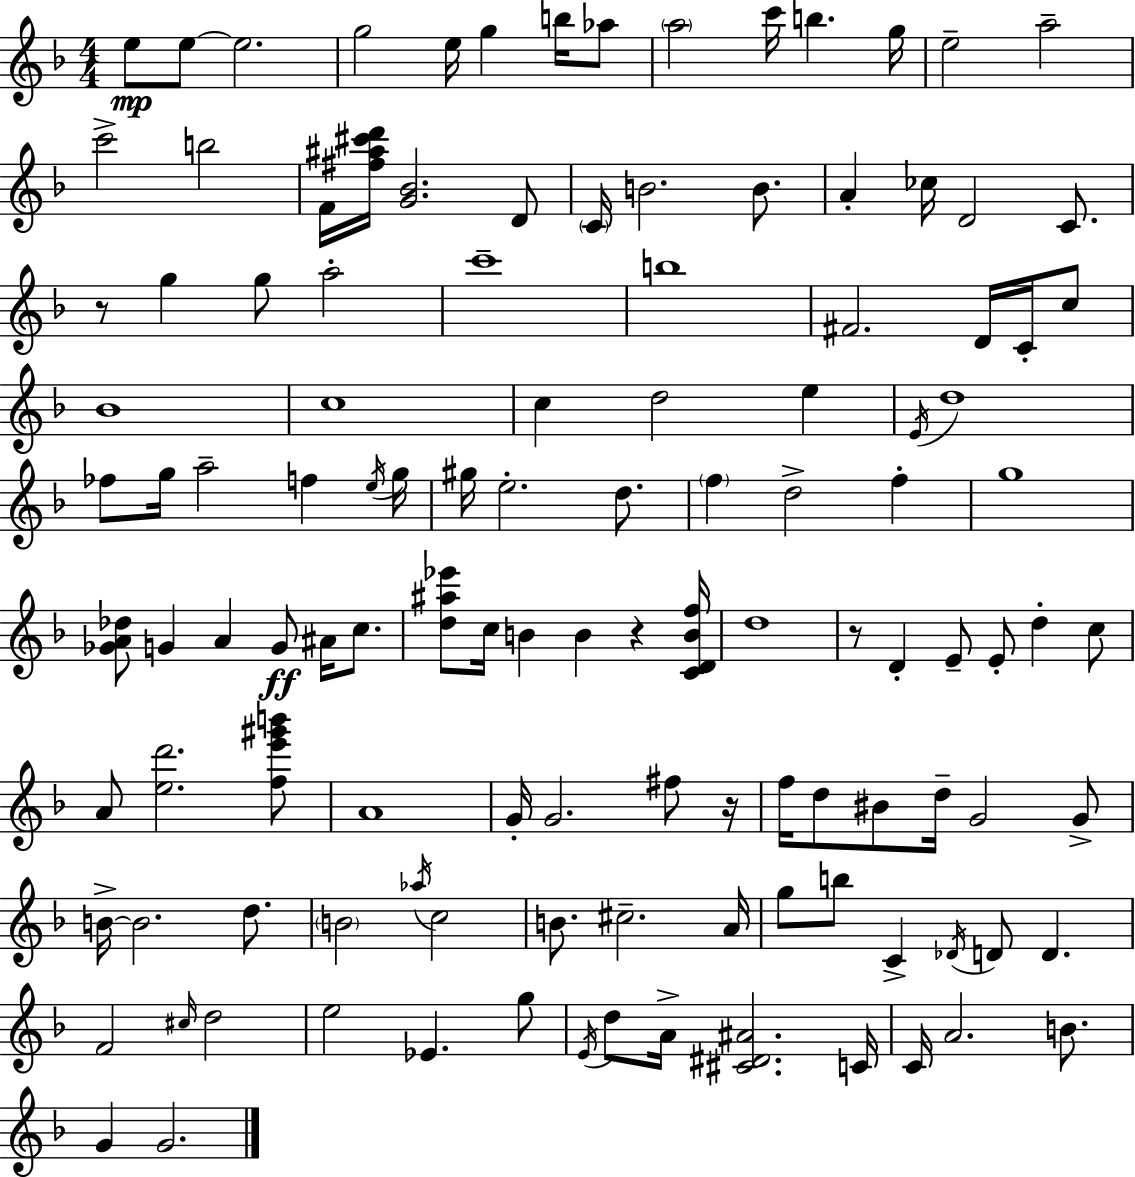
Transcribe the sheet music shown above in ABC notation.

X:1
T:
M:4/4
L:1/8
K:F
!mp!e e- e6 | g4 e/2 g2 =b/2 _a | a4 c'/2 =b3 g/2 | !tenuto!e4 !tenuto!a4 |
!accent!c'4 =b4 | F/2 [^f^a^c'd']/2 [GB]6 D | C/2 =B6 =B3/2 | .A2 _c/2 D4 =C3/2 |
z g2 g .a4 | !tenuto!c'8 | =b8 | ^F6 D/2 .C/2 c |
B8 | c8 | c2 d4 e2 | {/E/2} d8 |
_f g/2 !tenuto!a4 =f2 {/e/2} g/2 | ^g/2 .e6 d3/2 | f2 !accent!d4 .f2 | g8 |
[_GA_d] =G2 A2 !ff!=G ^A/2 c3/2 | [d^a_e'] c/2 =B2 =B2 z2 [CD=Bf]/2 | d8 | z .D2 !tenuto!E .E .d2 c |
A [ed']6 [fe'^g'=b'] | A8 | .G/2 G6 ^f z/2 | f/2 d ^B !tenuto!d/2 G4 !accent!G |
!accent!=B/2- =B6 d3/2 | =B4 {/_a/2} c4 | =B3/2 !tenuto!^c6 A/2 | g =b !accent!C2 {/_D/2} =D =D3 |
F4 {^c/2} d4 | e4 _E3 g | {/E/2} d !accent!A/2 [^C^D^A]6 =C/2 | C/2 A6 =B3/2 |
G2 G6 |]